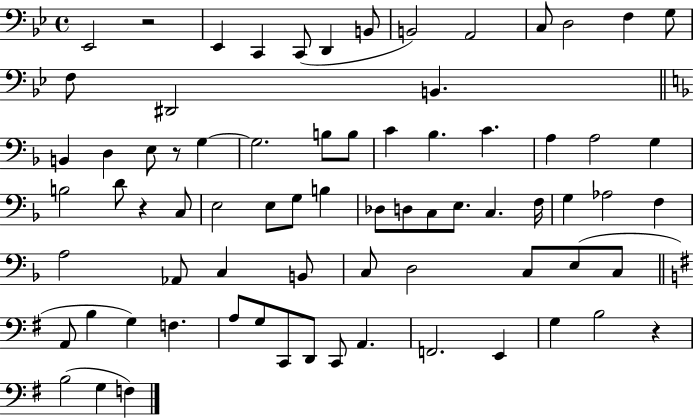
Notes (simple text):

Eb2/h R/h Eb2/q C2/q C2/e D2/q B2/e B2/h A2/h C3/e D3/h F3/q G3/e F3/e D#2/h B2/q. B2/q D3/q E3/e R/e G3/q G3/h. B3/e B3/e C4/q Bb3/q. C4/q. A3/q A3/h G3/q B3/h D4/e R/q C3/e E3/h E3/e G3/e B3/q Db3/e D3/e C3/e E3/e. C3/q. F3/s G3/q Ab3/h F3/q A3/h Ab2/e C3/q B2/e C3/e D3/h C3/e E3/e C3/e A2/e B3/q G3/q F3/q. A3/e G3/e C2/e D2/e C2/e A2/q. F2/h. E2/q G3/q B3/h R/q B3/h G3/q F3/q